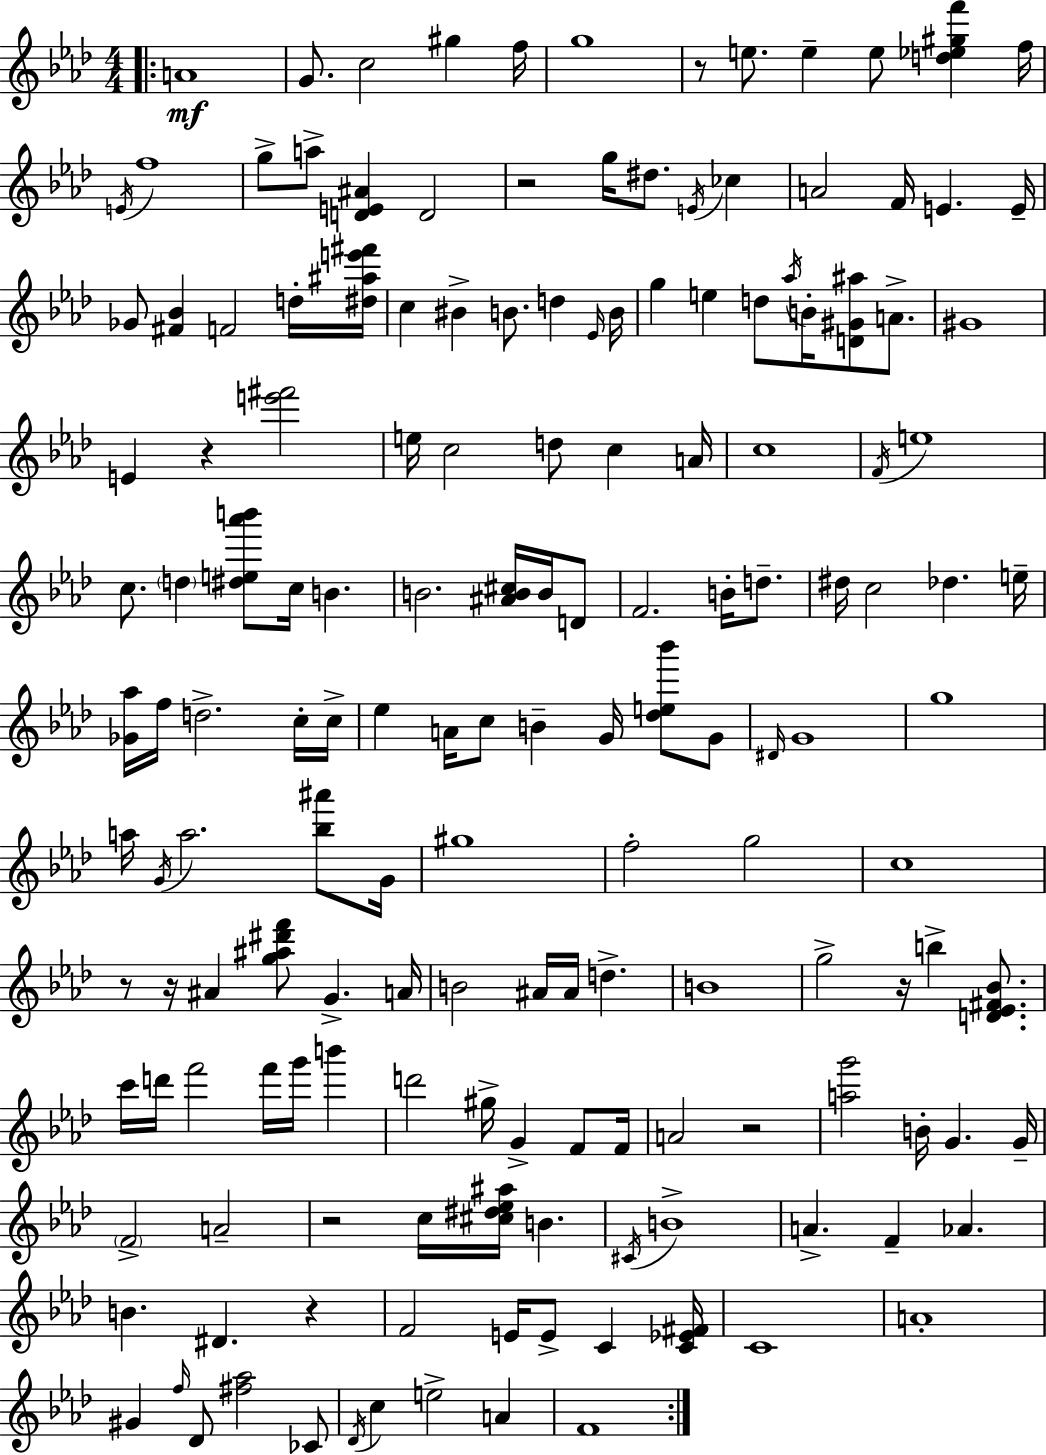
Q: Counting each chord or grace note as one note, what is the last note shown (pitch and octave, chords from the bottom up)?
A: F4